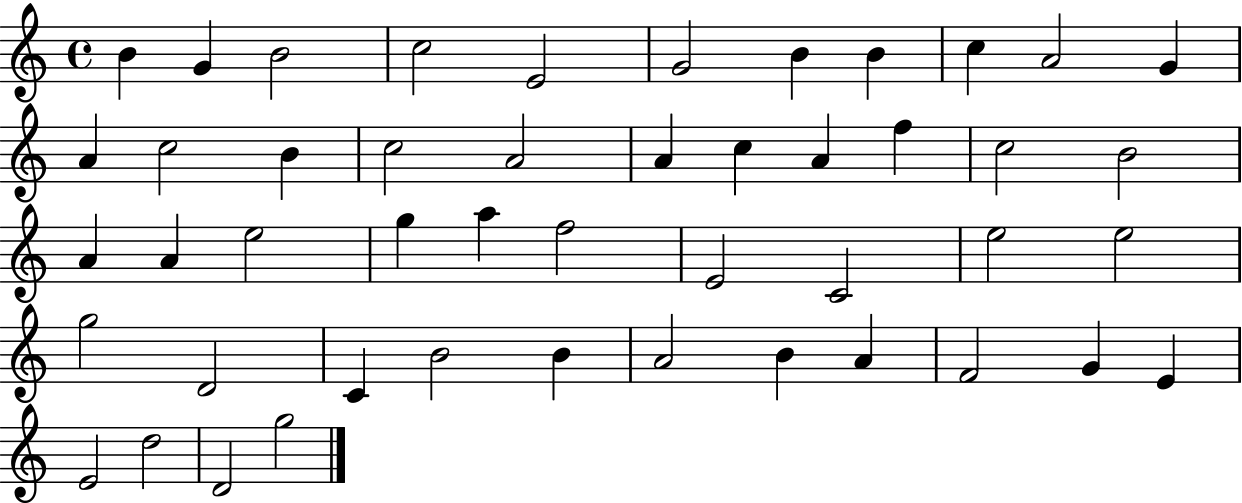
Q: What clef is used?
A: treble